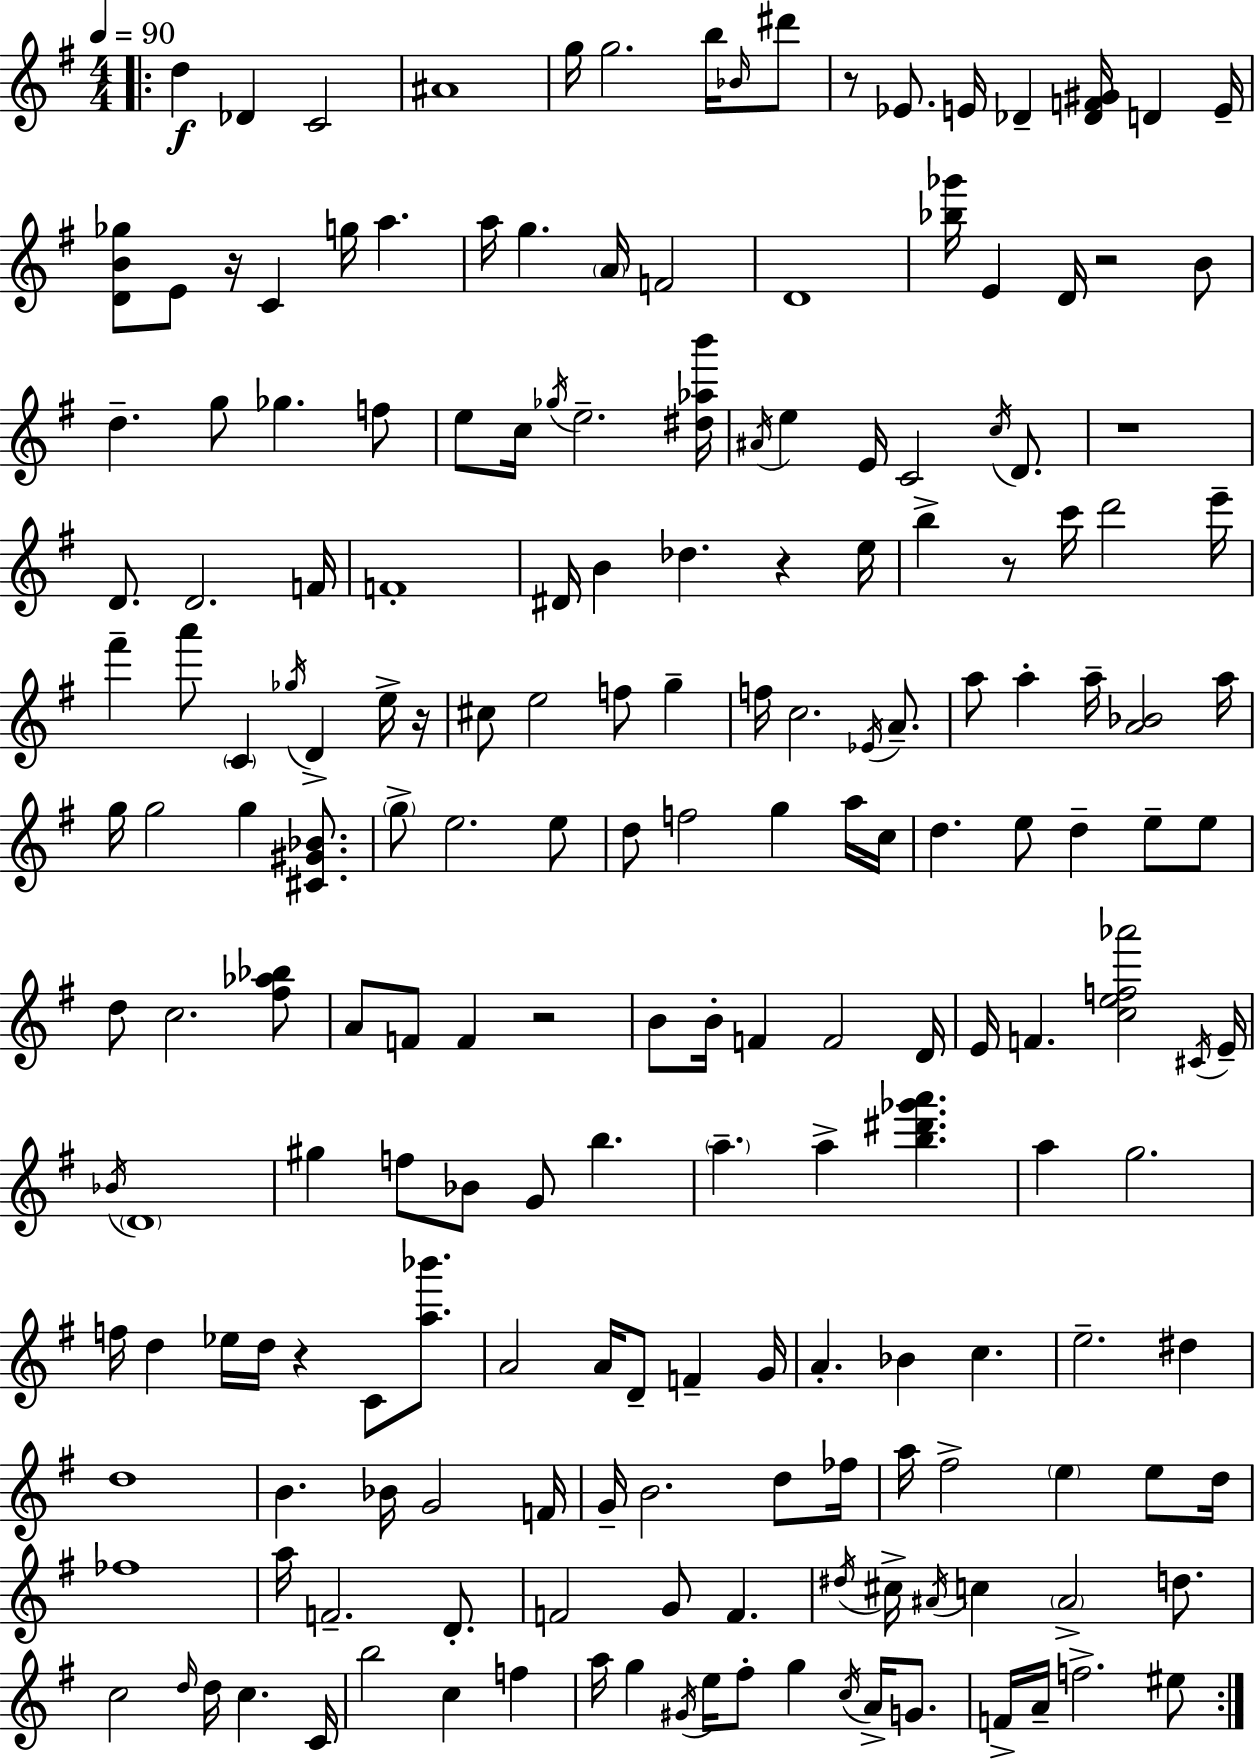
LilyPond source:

{
  \clef treble
  \numericTimeSignature
  \time 4/4
  \key e \minor
  \tempo 4 = 90
  \repeat volta 2 { \bar ".|:" d''4\f des'4 c'2 | ais'1 | g''16 g''2. b''16 \grace { bes'16 } dis'''8 | r8 ees'8. e'16 des'4-- <des' f' gis'>16 d'4 e'16-- | \break <d' b' ges''>8 e'8 r16 c'4 g''16 a''4. | a''16 g''4. \parenthesize a'16 f'2 | d'1 | <bes'' ges'''>16 e'4 d'16 r2 b'8 | \break d''4.-- g''8 ges''4. f''8 | e''8 c''16 \acciaccatura { ges''16 } e''2.-- <dis'' aes'' b'''>16 | \acciaccatura { ais'16 } e''4 e'16 c'2 \acciaccatura { c''16 } d'8. | r1 | \break d'8. d'2. f'16 | f'1-. | dis'16 b'4 des''4. r4 e''16 | b''4-> r8 c'''16 d'''2 e'''16-- | \break fis'''4-- a'''8 \parenthesize c'4 \acciaccatura { ges''16 } d'4-> e''16-> r16 | cis''8 e''2 f''8 g''4-- | f''16 c''2. \acciaccatura { ees'16 } a'8.-- | a''8 a''4-. a''16-- <a' bes'>2 a''16 | \break g''16 g''2 g''4 <cis' gis' bes'>8. | \parenthesize g''8-> e''2. e''8 | d''8 f''2 g''4 a''16 c''16 | d''4. e''8 d''4-- e''8-- e''8 | \break d''8 c''2. <fis'' aes'' bes''>8 | a'8 f'8 f'4 r2 | b'8 b'16-. f'4 f'2 d'16 | e'16 f'4. <c'' e'' f'' aes'''>2 \acciaccatura { cis'16 } e'16-- | \break \acciaccatura { bes'16 } \parenthesize d'1 | gis''4 f''8 bes'8 g'8 b''4. | \parenthesize a''4.-- a''4-> <b'' dis''' ges''' a'''>4. | a''4 g''2. | \break f''16 d''4 ees''16 d''16 r4 c'8 <a'' bes'''>8. | a'2 a'16 d'8-- f'4-- g'16 | a'4.-. bes'4 c''4. | e''2.-- dis''4 | \break d''1 | b'4. bes'16 g'2 f'16 | g'16-- b'2. d''8 fes''16 | a''16 fis''2-> \parenthesize e''4 e''8 d''16 | \break fes''1 | a''16 f'2.-- d'8.-. | f'2 g'8 f'4. | \acciaccatura { dis''16 } cis''16-> \acciaccatura { ais'16 } c''4 \parenthesize ais'2-> d''8. | \break c''2 \grace { d''16 } d''16 c''4. c'16 | b''2 c''4 f''4 | a''16 g''4 \acciaccatura { gis'16 } e''16 fis''8-. g''4 \acciaccatura { c''16 } a'16-> g'8. | f'16-> a'16-- f''2.-> eis''8 | \break }
}